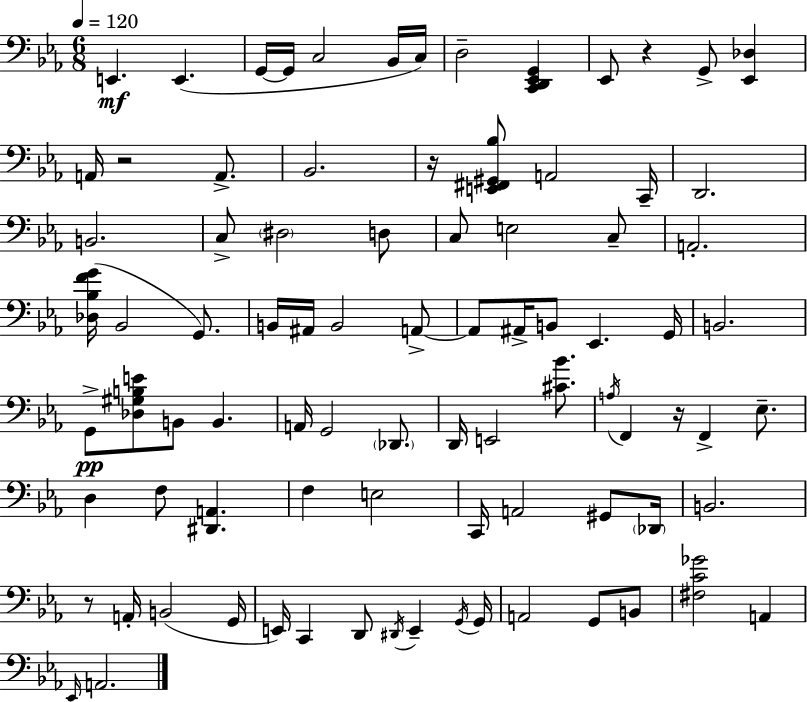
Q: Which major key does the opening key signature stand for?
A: Eb major